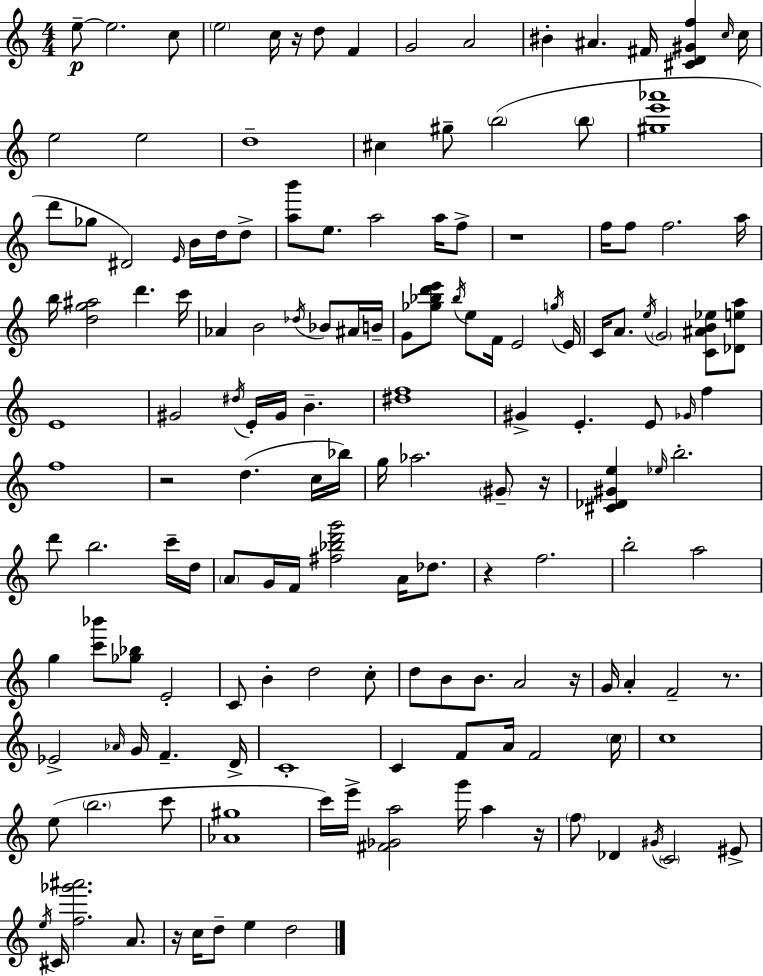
{
  \clef treble
  \numericTimeSignature
  \time 4/4
  \key c \major
  e''8--~\p e''2. c''8 | \parenthesize e''2 c''16 r16 d''8 f'4 | g'2 a'2 | bis'4-. ais'4. fis'16 <cis' d' gis' f''>4 \grace { c''16 } c''16 | \break e''2 e''2 | d''1-- | cis''4 gis''8-- \parenthesize b''2( \parenthesize b''8 | <gis'' e''' aes'''>1 | \break d'''8 ges''8 dis'2) \grace { e'16 } b'16 d''16 d''8-> | <a'' b'''>8 e''8. a''2 a''16 f''8-> | r1 | f''16 f''8 f''2. a''16 | \break b''16 <d'' g'' ais''>2 d'''4. c'''16 | aes'4 b'2 \acciaccatura { des''16 } bes'8 ais'16 b'16-- | g'8 <ges'' bes'' d''' e'''>8 \acciaccatura { bes''16 } e''8 f'16 e'2 \acciaccatura { g''16 } e'16 | c'16 a'8. \acciaccatura { e''16 } \parenthesize g'2 <c' ais' b' ees''>8 <des' e'' a''>8 | \break e'1 | gis'2 \acciaccatura { dis''16 } e'16-. gis'16 b'4.-- | <dis'' f''>1 | gis'4-> e'4.-. e'8 \grace { ges'16 } f''4 | \break f''1 | r2 d''4.( c''16 bes''16) | g''16 aes''2. \parenthesize gis'8-- r16 | <cis' des' gis' e''>4 \grace { ees''16 } b''2.-. | \break d'''8 b''2. c'''16-- d''16 | \parenthesize a'8 g'16 f'16 <fis'' bes'' d''' g'''>2 a'16 des''8. | r4 f''2. | b''2-. a''2 | \break g''4 <c''' bes'''>8 <ges'' bes''>8 e'2-. | c'8 b'4-. d''2 c''8-. | d''8 b'8 b'8. a'2 r16 | g'16 a'4-. f'2-- r8. | \break ees'2-> \grace { aes'16 } g'16 f'4.-- d'16-> | c'1-. | c'4 f'8 a'16 f'2 \parenthesize c''16 | c''1 | \break e''8( \parenthesize b''2. c'''8 | <aes' gis''>1 | c'''16) e'''16-> <fis' ges' a''>2 g'''16 a''4 r16 | \parenthesize f''8 des'4 \acciaccatura { gis'16 } \parenthesize c'2 eis'8-> | \break \acciaccatura { e''16 } cis'16 <f'' ges''' ais'''>2. a'8. | r16 c''16 d''8-- e''4 d''2 | \bar "|."
}